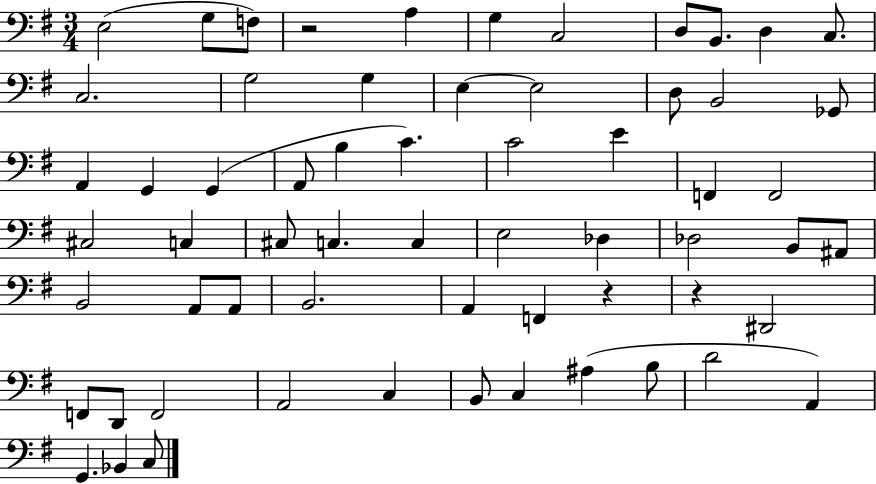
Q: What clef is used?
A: bass